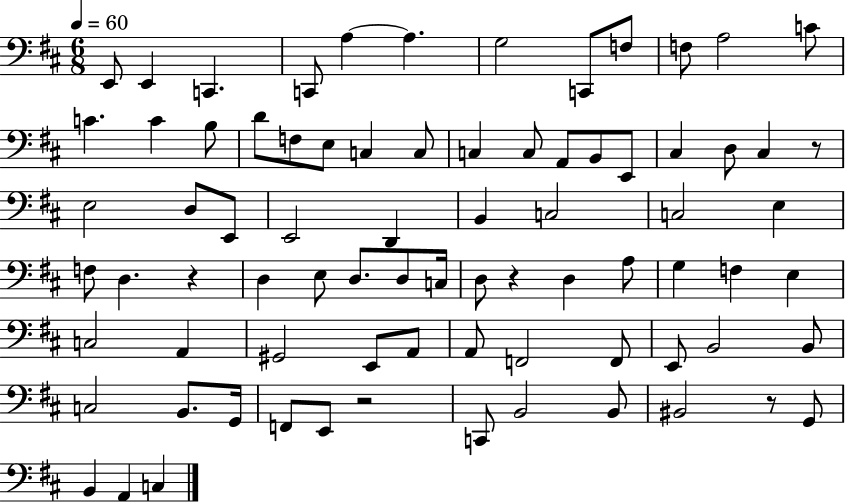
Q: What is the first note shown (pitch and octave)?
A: E2